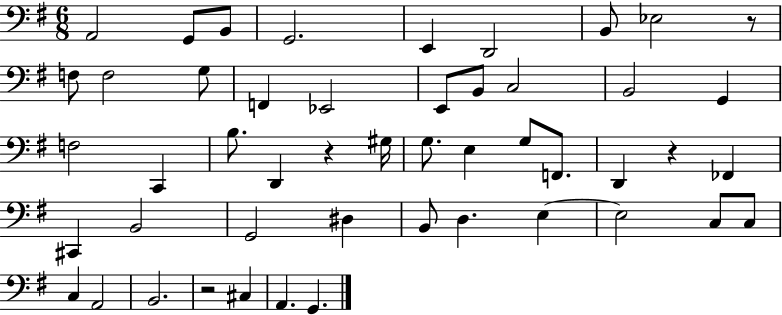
A2/h G2/e B2/e G2/h. E2/q D2/h B2/e Eb3/h R/e F3/e F3/h G3/e F2/q Eb2/h E2/e B2/e C3/h B2/h G2/q F3/h C2/q B3/e. D2/q R/q G#3/s G3/e. E3/q G3/e F2/e. D2/q R/q Fb2/q C#2/q B2/h G2/h D#3/q B2/e D3/q. E3/q E3/h C3/e C3/e C3/q A2/h B2/h. R/h C#3/q A2/q. G2/q.